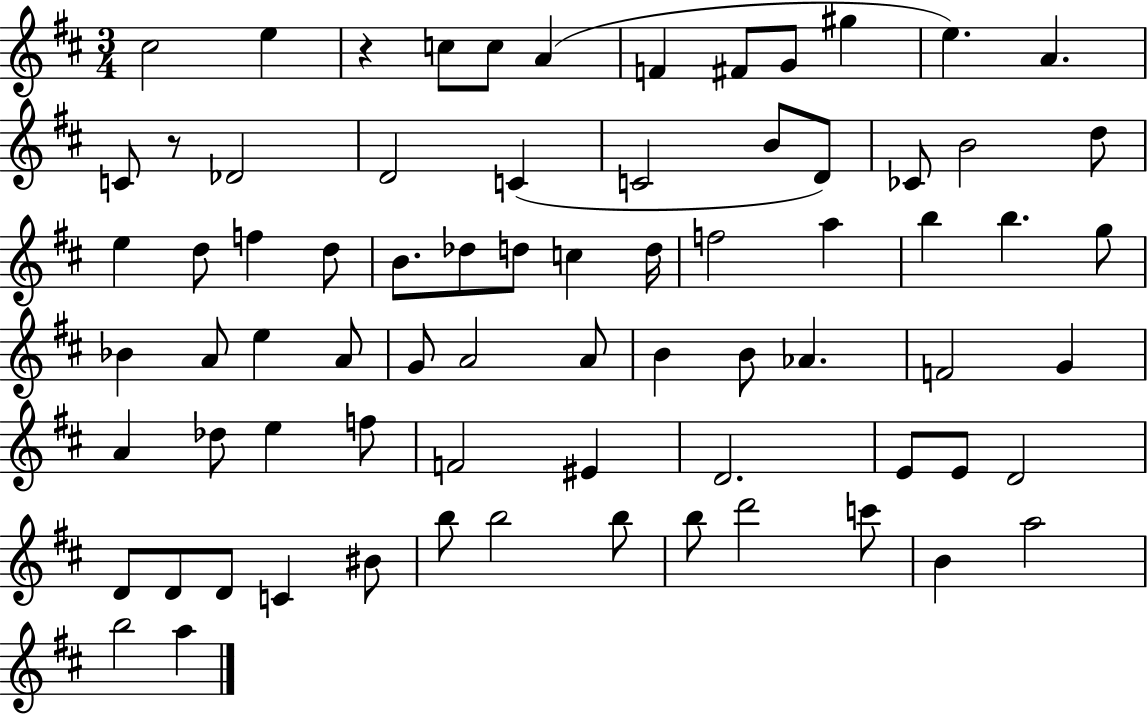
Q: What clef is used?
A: treble